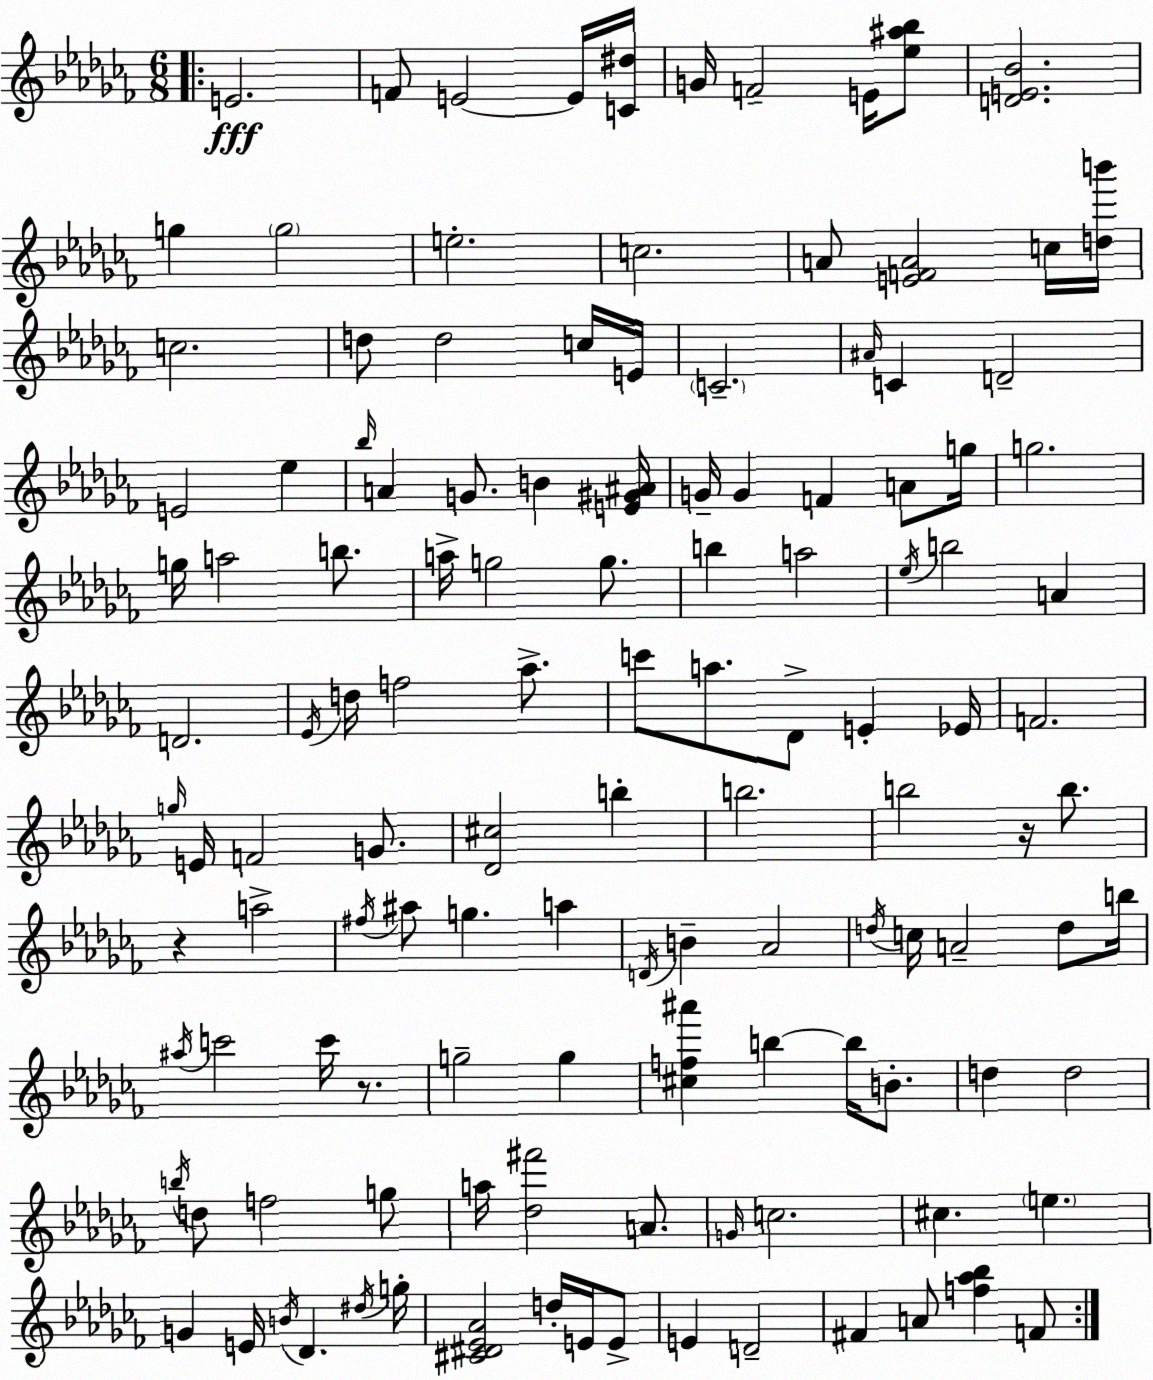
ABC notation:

X:1
T:
M:6/8
L:1/8
K:Abm
|: !fff!=E6 | =F =E4- =E/2 [=C^d]/2 | =G/2 !tenuto!=F4 =E/2 [_e^ab] | [=D=EB]6 |
=g2 =g4 | .=e6 | =c6 | =A [=E=F=A]4 =c/2 [=d=b']/2 |
=c6 | =d =d4 =c/2 =E/2 | !tenuto!=C6 | {^A/2} =C2 !tenuto!=D4 |
=E4 _e2 | {b/2} =A2 =G3/2 =B2 [=E^G^A]/2 | !tenuto!=G/2 =G2 =F2 =A =g/2 | =g6 |
=g/2 =a4 =b3/2 | !accent!=a/2 =g4 =g3/2 | =b2 =a4 | {/e/2} =b4 =A2 |
=D6 | {/E/2} =d/2 =f4 !accent!a3/2 | =c' =a3/2 !accent!D .=E2 _E/2 | =F6 |
{=g/2} =E/2 =F4 =G3/2 | [D^c]4 .=b2 | =b6 | =b4 z/2 =b3/2 |
z2 !accent!=a4 | {/^f/2} ^a =g3 =a2 | {/=D/2} !tenuto!=B2 A4 | {/=d/2} =c/2 !tenuto!=A4 =d =b/2 |
{/^a/2} =c'4 =c'/2 z3/2 | !tenuto!=g4 =g2 | [^c=f^a']2 =b2- =b/2 .=B3/2 | =d2 =d4 |
{/=b/2} =d =f4 =g | =a/2 [d^f']4 =A3/2 | {=G/2} =c6 | ^c3 =e3 |
=G2 =E/2 {/=B/2} D3 {/^d/2} .=g/2 | [^C^DEA]4 .=d/2 =E/2 !accent!=E | =E2 !tenuto!=D4 | ^F2 =A [=f_ab]2 =F :|